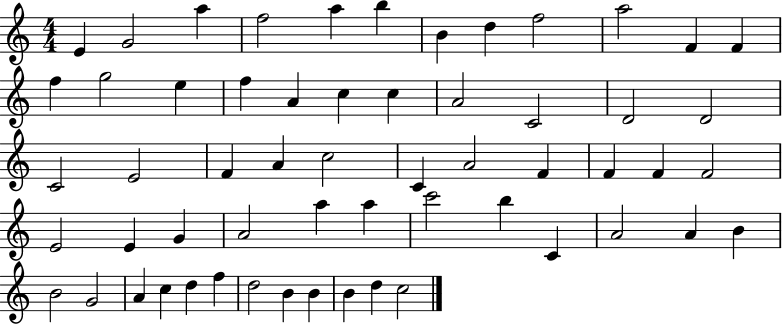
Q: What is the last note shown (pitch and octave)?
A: C5